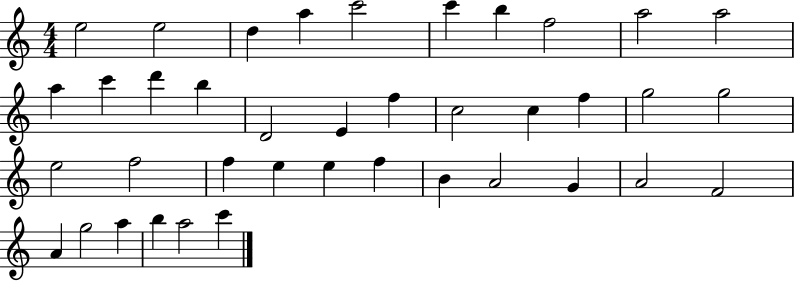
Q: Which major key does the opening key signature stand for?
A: C major